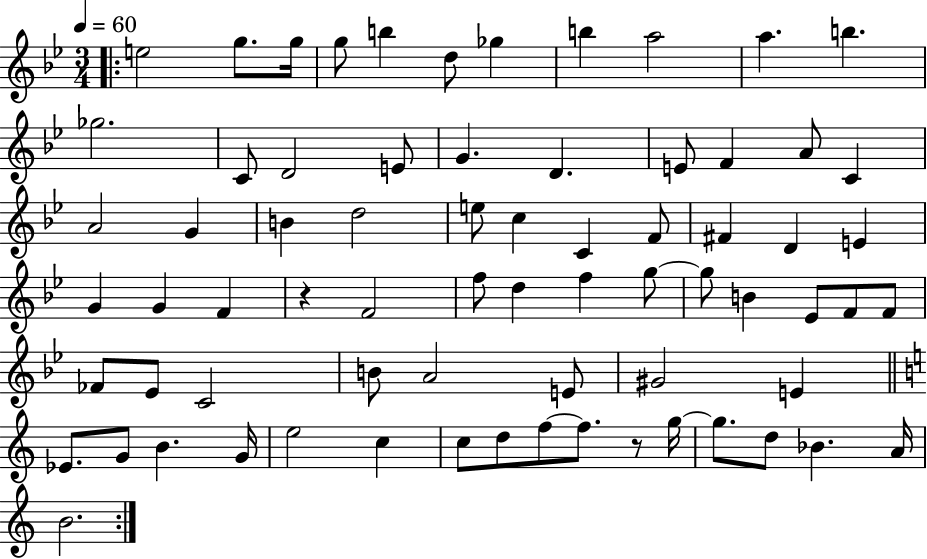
X:1
T:
M:3/4
L:1/8
Q:1/4=60
K:Bb
|: =e4 g3/2 g/2 | g =b2 d _g2 | =b2 a4 | a3 =b3 |
_g6 | C D4 =E | G3 D3 | =E F2 A C2 |
A4 G2 | =B2 d4 | =e c2 C2 F | ^F2 D2 =E2 |
G2 G2 F2 | z2 F4 | f d2 f2 g- | g =B2 E F F |
_F E C4 | =B A4 =E | ^G4 =E2 ||
K:C
_E3/2 G B3 G/2 | e4 c2 | c d f- f3/2 z g/2- | g3/2 d _B3 A/2 |
B6 :|